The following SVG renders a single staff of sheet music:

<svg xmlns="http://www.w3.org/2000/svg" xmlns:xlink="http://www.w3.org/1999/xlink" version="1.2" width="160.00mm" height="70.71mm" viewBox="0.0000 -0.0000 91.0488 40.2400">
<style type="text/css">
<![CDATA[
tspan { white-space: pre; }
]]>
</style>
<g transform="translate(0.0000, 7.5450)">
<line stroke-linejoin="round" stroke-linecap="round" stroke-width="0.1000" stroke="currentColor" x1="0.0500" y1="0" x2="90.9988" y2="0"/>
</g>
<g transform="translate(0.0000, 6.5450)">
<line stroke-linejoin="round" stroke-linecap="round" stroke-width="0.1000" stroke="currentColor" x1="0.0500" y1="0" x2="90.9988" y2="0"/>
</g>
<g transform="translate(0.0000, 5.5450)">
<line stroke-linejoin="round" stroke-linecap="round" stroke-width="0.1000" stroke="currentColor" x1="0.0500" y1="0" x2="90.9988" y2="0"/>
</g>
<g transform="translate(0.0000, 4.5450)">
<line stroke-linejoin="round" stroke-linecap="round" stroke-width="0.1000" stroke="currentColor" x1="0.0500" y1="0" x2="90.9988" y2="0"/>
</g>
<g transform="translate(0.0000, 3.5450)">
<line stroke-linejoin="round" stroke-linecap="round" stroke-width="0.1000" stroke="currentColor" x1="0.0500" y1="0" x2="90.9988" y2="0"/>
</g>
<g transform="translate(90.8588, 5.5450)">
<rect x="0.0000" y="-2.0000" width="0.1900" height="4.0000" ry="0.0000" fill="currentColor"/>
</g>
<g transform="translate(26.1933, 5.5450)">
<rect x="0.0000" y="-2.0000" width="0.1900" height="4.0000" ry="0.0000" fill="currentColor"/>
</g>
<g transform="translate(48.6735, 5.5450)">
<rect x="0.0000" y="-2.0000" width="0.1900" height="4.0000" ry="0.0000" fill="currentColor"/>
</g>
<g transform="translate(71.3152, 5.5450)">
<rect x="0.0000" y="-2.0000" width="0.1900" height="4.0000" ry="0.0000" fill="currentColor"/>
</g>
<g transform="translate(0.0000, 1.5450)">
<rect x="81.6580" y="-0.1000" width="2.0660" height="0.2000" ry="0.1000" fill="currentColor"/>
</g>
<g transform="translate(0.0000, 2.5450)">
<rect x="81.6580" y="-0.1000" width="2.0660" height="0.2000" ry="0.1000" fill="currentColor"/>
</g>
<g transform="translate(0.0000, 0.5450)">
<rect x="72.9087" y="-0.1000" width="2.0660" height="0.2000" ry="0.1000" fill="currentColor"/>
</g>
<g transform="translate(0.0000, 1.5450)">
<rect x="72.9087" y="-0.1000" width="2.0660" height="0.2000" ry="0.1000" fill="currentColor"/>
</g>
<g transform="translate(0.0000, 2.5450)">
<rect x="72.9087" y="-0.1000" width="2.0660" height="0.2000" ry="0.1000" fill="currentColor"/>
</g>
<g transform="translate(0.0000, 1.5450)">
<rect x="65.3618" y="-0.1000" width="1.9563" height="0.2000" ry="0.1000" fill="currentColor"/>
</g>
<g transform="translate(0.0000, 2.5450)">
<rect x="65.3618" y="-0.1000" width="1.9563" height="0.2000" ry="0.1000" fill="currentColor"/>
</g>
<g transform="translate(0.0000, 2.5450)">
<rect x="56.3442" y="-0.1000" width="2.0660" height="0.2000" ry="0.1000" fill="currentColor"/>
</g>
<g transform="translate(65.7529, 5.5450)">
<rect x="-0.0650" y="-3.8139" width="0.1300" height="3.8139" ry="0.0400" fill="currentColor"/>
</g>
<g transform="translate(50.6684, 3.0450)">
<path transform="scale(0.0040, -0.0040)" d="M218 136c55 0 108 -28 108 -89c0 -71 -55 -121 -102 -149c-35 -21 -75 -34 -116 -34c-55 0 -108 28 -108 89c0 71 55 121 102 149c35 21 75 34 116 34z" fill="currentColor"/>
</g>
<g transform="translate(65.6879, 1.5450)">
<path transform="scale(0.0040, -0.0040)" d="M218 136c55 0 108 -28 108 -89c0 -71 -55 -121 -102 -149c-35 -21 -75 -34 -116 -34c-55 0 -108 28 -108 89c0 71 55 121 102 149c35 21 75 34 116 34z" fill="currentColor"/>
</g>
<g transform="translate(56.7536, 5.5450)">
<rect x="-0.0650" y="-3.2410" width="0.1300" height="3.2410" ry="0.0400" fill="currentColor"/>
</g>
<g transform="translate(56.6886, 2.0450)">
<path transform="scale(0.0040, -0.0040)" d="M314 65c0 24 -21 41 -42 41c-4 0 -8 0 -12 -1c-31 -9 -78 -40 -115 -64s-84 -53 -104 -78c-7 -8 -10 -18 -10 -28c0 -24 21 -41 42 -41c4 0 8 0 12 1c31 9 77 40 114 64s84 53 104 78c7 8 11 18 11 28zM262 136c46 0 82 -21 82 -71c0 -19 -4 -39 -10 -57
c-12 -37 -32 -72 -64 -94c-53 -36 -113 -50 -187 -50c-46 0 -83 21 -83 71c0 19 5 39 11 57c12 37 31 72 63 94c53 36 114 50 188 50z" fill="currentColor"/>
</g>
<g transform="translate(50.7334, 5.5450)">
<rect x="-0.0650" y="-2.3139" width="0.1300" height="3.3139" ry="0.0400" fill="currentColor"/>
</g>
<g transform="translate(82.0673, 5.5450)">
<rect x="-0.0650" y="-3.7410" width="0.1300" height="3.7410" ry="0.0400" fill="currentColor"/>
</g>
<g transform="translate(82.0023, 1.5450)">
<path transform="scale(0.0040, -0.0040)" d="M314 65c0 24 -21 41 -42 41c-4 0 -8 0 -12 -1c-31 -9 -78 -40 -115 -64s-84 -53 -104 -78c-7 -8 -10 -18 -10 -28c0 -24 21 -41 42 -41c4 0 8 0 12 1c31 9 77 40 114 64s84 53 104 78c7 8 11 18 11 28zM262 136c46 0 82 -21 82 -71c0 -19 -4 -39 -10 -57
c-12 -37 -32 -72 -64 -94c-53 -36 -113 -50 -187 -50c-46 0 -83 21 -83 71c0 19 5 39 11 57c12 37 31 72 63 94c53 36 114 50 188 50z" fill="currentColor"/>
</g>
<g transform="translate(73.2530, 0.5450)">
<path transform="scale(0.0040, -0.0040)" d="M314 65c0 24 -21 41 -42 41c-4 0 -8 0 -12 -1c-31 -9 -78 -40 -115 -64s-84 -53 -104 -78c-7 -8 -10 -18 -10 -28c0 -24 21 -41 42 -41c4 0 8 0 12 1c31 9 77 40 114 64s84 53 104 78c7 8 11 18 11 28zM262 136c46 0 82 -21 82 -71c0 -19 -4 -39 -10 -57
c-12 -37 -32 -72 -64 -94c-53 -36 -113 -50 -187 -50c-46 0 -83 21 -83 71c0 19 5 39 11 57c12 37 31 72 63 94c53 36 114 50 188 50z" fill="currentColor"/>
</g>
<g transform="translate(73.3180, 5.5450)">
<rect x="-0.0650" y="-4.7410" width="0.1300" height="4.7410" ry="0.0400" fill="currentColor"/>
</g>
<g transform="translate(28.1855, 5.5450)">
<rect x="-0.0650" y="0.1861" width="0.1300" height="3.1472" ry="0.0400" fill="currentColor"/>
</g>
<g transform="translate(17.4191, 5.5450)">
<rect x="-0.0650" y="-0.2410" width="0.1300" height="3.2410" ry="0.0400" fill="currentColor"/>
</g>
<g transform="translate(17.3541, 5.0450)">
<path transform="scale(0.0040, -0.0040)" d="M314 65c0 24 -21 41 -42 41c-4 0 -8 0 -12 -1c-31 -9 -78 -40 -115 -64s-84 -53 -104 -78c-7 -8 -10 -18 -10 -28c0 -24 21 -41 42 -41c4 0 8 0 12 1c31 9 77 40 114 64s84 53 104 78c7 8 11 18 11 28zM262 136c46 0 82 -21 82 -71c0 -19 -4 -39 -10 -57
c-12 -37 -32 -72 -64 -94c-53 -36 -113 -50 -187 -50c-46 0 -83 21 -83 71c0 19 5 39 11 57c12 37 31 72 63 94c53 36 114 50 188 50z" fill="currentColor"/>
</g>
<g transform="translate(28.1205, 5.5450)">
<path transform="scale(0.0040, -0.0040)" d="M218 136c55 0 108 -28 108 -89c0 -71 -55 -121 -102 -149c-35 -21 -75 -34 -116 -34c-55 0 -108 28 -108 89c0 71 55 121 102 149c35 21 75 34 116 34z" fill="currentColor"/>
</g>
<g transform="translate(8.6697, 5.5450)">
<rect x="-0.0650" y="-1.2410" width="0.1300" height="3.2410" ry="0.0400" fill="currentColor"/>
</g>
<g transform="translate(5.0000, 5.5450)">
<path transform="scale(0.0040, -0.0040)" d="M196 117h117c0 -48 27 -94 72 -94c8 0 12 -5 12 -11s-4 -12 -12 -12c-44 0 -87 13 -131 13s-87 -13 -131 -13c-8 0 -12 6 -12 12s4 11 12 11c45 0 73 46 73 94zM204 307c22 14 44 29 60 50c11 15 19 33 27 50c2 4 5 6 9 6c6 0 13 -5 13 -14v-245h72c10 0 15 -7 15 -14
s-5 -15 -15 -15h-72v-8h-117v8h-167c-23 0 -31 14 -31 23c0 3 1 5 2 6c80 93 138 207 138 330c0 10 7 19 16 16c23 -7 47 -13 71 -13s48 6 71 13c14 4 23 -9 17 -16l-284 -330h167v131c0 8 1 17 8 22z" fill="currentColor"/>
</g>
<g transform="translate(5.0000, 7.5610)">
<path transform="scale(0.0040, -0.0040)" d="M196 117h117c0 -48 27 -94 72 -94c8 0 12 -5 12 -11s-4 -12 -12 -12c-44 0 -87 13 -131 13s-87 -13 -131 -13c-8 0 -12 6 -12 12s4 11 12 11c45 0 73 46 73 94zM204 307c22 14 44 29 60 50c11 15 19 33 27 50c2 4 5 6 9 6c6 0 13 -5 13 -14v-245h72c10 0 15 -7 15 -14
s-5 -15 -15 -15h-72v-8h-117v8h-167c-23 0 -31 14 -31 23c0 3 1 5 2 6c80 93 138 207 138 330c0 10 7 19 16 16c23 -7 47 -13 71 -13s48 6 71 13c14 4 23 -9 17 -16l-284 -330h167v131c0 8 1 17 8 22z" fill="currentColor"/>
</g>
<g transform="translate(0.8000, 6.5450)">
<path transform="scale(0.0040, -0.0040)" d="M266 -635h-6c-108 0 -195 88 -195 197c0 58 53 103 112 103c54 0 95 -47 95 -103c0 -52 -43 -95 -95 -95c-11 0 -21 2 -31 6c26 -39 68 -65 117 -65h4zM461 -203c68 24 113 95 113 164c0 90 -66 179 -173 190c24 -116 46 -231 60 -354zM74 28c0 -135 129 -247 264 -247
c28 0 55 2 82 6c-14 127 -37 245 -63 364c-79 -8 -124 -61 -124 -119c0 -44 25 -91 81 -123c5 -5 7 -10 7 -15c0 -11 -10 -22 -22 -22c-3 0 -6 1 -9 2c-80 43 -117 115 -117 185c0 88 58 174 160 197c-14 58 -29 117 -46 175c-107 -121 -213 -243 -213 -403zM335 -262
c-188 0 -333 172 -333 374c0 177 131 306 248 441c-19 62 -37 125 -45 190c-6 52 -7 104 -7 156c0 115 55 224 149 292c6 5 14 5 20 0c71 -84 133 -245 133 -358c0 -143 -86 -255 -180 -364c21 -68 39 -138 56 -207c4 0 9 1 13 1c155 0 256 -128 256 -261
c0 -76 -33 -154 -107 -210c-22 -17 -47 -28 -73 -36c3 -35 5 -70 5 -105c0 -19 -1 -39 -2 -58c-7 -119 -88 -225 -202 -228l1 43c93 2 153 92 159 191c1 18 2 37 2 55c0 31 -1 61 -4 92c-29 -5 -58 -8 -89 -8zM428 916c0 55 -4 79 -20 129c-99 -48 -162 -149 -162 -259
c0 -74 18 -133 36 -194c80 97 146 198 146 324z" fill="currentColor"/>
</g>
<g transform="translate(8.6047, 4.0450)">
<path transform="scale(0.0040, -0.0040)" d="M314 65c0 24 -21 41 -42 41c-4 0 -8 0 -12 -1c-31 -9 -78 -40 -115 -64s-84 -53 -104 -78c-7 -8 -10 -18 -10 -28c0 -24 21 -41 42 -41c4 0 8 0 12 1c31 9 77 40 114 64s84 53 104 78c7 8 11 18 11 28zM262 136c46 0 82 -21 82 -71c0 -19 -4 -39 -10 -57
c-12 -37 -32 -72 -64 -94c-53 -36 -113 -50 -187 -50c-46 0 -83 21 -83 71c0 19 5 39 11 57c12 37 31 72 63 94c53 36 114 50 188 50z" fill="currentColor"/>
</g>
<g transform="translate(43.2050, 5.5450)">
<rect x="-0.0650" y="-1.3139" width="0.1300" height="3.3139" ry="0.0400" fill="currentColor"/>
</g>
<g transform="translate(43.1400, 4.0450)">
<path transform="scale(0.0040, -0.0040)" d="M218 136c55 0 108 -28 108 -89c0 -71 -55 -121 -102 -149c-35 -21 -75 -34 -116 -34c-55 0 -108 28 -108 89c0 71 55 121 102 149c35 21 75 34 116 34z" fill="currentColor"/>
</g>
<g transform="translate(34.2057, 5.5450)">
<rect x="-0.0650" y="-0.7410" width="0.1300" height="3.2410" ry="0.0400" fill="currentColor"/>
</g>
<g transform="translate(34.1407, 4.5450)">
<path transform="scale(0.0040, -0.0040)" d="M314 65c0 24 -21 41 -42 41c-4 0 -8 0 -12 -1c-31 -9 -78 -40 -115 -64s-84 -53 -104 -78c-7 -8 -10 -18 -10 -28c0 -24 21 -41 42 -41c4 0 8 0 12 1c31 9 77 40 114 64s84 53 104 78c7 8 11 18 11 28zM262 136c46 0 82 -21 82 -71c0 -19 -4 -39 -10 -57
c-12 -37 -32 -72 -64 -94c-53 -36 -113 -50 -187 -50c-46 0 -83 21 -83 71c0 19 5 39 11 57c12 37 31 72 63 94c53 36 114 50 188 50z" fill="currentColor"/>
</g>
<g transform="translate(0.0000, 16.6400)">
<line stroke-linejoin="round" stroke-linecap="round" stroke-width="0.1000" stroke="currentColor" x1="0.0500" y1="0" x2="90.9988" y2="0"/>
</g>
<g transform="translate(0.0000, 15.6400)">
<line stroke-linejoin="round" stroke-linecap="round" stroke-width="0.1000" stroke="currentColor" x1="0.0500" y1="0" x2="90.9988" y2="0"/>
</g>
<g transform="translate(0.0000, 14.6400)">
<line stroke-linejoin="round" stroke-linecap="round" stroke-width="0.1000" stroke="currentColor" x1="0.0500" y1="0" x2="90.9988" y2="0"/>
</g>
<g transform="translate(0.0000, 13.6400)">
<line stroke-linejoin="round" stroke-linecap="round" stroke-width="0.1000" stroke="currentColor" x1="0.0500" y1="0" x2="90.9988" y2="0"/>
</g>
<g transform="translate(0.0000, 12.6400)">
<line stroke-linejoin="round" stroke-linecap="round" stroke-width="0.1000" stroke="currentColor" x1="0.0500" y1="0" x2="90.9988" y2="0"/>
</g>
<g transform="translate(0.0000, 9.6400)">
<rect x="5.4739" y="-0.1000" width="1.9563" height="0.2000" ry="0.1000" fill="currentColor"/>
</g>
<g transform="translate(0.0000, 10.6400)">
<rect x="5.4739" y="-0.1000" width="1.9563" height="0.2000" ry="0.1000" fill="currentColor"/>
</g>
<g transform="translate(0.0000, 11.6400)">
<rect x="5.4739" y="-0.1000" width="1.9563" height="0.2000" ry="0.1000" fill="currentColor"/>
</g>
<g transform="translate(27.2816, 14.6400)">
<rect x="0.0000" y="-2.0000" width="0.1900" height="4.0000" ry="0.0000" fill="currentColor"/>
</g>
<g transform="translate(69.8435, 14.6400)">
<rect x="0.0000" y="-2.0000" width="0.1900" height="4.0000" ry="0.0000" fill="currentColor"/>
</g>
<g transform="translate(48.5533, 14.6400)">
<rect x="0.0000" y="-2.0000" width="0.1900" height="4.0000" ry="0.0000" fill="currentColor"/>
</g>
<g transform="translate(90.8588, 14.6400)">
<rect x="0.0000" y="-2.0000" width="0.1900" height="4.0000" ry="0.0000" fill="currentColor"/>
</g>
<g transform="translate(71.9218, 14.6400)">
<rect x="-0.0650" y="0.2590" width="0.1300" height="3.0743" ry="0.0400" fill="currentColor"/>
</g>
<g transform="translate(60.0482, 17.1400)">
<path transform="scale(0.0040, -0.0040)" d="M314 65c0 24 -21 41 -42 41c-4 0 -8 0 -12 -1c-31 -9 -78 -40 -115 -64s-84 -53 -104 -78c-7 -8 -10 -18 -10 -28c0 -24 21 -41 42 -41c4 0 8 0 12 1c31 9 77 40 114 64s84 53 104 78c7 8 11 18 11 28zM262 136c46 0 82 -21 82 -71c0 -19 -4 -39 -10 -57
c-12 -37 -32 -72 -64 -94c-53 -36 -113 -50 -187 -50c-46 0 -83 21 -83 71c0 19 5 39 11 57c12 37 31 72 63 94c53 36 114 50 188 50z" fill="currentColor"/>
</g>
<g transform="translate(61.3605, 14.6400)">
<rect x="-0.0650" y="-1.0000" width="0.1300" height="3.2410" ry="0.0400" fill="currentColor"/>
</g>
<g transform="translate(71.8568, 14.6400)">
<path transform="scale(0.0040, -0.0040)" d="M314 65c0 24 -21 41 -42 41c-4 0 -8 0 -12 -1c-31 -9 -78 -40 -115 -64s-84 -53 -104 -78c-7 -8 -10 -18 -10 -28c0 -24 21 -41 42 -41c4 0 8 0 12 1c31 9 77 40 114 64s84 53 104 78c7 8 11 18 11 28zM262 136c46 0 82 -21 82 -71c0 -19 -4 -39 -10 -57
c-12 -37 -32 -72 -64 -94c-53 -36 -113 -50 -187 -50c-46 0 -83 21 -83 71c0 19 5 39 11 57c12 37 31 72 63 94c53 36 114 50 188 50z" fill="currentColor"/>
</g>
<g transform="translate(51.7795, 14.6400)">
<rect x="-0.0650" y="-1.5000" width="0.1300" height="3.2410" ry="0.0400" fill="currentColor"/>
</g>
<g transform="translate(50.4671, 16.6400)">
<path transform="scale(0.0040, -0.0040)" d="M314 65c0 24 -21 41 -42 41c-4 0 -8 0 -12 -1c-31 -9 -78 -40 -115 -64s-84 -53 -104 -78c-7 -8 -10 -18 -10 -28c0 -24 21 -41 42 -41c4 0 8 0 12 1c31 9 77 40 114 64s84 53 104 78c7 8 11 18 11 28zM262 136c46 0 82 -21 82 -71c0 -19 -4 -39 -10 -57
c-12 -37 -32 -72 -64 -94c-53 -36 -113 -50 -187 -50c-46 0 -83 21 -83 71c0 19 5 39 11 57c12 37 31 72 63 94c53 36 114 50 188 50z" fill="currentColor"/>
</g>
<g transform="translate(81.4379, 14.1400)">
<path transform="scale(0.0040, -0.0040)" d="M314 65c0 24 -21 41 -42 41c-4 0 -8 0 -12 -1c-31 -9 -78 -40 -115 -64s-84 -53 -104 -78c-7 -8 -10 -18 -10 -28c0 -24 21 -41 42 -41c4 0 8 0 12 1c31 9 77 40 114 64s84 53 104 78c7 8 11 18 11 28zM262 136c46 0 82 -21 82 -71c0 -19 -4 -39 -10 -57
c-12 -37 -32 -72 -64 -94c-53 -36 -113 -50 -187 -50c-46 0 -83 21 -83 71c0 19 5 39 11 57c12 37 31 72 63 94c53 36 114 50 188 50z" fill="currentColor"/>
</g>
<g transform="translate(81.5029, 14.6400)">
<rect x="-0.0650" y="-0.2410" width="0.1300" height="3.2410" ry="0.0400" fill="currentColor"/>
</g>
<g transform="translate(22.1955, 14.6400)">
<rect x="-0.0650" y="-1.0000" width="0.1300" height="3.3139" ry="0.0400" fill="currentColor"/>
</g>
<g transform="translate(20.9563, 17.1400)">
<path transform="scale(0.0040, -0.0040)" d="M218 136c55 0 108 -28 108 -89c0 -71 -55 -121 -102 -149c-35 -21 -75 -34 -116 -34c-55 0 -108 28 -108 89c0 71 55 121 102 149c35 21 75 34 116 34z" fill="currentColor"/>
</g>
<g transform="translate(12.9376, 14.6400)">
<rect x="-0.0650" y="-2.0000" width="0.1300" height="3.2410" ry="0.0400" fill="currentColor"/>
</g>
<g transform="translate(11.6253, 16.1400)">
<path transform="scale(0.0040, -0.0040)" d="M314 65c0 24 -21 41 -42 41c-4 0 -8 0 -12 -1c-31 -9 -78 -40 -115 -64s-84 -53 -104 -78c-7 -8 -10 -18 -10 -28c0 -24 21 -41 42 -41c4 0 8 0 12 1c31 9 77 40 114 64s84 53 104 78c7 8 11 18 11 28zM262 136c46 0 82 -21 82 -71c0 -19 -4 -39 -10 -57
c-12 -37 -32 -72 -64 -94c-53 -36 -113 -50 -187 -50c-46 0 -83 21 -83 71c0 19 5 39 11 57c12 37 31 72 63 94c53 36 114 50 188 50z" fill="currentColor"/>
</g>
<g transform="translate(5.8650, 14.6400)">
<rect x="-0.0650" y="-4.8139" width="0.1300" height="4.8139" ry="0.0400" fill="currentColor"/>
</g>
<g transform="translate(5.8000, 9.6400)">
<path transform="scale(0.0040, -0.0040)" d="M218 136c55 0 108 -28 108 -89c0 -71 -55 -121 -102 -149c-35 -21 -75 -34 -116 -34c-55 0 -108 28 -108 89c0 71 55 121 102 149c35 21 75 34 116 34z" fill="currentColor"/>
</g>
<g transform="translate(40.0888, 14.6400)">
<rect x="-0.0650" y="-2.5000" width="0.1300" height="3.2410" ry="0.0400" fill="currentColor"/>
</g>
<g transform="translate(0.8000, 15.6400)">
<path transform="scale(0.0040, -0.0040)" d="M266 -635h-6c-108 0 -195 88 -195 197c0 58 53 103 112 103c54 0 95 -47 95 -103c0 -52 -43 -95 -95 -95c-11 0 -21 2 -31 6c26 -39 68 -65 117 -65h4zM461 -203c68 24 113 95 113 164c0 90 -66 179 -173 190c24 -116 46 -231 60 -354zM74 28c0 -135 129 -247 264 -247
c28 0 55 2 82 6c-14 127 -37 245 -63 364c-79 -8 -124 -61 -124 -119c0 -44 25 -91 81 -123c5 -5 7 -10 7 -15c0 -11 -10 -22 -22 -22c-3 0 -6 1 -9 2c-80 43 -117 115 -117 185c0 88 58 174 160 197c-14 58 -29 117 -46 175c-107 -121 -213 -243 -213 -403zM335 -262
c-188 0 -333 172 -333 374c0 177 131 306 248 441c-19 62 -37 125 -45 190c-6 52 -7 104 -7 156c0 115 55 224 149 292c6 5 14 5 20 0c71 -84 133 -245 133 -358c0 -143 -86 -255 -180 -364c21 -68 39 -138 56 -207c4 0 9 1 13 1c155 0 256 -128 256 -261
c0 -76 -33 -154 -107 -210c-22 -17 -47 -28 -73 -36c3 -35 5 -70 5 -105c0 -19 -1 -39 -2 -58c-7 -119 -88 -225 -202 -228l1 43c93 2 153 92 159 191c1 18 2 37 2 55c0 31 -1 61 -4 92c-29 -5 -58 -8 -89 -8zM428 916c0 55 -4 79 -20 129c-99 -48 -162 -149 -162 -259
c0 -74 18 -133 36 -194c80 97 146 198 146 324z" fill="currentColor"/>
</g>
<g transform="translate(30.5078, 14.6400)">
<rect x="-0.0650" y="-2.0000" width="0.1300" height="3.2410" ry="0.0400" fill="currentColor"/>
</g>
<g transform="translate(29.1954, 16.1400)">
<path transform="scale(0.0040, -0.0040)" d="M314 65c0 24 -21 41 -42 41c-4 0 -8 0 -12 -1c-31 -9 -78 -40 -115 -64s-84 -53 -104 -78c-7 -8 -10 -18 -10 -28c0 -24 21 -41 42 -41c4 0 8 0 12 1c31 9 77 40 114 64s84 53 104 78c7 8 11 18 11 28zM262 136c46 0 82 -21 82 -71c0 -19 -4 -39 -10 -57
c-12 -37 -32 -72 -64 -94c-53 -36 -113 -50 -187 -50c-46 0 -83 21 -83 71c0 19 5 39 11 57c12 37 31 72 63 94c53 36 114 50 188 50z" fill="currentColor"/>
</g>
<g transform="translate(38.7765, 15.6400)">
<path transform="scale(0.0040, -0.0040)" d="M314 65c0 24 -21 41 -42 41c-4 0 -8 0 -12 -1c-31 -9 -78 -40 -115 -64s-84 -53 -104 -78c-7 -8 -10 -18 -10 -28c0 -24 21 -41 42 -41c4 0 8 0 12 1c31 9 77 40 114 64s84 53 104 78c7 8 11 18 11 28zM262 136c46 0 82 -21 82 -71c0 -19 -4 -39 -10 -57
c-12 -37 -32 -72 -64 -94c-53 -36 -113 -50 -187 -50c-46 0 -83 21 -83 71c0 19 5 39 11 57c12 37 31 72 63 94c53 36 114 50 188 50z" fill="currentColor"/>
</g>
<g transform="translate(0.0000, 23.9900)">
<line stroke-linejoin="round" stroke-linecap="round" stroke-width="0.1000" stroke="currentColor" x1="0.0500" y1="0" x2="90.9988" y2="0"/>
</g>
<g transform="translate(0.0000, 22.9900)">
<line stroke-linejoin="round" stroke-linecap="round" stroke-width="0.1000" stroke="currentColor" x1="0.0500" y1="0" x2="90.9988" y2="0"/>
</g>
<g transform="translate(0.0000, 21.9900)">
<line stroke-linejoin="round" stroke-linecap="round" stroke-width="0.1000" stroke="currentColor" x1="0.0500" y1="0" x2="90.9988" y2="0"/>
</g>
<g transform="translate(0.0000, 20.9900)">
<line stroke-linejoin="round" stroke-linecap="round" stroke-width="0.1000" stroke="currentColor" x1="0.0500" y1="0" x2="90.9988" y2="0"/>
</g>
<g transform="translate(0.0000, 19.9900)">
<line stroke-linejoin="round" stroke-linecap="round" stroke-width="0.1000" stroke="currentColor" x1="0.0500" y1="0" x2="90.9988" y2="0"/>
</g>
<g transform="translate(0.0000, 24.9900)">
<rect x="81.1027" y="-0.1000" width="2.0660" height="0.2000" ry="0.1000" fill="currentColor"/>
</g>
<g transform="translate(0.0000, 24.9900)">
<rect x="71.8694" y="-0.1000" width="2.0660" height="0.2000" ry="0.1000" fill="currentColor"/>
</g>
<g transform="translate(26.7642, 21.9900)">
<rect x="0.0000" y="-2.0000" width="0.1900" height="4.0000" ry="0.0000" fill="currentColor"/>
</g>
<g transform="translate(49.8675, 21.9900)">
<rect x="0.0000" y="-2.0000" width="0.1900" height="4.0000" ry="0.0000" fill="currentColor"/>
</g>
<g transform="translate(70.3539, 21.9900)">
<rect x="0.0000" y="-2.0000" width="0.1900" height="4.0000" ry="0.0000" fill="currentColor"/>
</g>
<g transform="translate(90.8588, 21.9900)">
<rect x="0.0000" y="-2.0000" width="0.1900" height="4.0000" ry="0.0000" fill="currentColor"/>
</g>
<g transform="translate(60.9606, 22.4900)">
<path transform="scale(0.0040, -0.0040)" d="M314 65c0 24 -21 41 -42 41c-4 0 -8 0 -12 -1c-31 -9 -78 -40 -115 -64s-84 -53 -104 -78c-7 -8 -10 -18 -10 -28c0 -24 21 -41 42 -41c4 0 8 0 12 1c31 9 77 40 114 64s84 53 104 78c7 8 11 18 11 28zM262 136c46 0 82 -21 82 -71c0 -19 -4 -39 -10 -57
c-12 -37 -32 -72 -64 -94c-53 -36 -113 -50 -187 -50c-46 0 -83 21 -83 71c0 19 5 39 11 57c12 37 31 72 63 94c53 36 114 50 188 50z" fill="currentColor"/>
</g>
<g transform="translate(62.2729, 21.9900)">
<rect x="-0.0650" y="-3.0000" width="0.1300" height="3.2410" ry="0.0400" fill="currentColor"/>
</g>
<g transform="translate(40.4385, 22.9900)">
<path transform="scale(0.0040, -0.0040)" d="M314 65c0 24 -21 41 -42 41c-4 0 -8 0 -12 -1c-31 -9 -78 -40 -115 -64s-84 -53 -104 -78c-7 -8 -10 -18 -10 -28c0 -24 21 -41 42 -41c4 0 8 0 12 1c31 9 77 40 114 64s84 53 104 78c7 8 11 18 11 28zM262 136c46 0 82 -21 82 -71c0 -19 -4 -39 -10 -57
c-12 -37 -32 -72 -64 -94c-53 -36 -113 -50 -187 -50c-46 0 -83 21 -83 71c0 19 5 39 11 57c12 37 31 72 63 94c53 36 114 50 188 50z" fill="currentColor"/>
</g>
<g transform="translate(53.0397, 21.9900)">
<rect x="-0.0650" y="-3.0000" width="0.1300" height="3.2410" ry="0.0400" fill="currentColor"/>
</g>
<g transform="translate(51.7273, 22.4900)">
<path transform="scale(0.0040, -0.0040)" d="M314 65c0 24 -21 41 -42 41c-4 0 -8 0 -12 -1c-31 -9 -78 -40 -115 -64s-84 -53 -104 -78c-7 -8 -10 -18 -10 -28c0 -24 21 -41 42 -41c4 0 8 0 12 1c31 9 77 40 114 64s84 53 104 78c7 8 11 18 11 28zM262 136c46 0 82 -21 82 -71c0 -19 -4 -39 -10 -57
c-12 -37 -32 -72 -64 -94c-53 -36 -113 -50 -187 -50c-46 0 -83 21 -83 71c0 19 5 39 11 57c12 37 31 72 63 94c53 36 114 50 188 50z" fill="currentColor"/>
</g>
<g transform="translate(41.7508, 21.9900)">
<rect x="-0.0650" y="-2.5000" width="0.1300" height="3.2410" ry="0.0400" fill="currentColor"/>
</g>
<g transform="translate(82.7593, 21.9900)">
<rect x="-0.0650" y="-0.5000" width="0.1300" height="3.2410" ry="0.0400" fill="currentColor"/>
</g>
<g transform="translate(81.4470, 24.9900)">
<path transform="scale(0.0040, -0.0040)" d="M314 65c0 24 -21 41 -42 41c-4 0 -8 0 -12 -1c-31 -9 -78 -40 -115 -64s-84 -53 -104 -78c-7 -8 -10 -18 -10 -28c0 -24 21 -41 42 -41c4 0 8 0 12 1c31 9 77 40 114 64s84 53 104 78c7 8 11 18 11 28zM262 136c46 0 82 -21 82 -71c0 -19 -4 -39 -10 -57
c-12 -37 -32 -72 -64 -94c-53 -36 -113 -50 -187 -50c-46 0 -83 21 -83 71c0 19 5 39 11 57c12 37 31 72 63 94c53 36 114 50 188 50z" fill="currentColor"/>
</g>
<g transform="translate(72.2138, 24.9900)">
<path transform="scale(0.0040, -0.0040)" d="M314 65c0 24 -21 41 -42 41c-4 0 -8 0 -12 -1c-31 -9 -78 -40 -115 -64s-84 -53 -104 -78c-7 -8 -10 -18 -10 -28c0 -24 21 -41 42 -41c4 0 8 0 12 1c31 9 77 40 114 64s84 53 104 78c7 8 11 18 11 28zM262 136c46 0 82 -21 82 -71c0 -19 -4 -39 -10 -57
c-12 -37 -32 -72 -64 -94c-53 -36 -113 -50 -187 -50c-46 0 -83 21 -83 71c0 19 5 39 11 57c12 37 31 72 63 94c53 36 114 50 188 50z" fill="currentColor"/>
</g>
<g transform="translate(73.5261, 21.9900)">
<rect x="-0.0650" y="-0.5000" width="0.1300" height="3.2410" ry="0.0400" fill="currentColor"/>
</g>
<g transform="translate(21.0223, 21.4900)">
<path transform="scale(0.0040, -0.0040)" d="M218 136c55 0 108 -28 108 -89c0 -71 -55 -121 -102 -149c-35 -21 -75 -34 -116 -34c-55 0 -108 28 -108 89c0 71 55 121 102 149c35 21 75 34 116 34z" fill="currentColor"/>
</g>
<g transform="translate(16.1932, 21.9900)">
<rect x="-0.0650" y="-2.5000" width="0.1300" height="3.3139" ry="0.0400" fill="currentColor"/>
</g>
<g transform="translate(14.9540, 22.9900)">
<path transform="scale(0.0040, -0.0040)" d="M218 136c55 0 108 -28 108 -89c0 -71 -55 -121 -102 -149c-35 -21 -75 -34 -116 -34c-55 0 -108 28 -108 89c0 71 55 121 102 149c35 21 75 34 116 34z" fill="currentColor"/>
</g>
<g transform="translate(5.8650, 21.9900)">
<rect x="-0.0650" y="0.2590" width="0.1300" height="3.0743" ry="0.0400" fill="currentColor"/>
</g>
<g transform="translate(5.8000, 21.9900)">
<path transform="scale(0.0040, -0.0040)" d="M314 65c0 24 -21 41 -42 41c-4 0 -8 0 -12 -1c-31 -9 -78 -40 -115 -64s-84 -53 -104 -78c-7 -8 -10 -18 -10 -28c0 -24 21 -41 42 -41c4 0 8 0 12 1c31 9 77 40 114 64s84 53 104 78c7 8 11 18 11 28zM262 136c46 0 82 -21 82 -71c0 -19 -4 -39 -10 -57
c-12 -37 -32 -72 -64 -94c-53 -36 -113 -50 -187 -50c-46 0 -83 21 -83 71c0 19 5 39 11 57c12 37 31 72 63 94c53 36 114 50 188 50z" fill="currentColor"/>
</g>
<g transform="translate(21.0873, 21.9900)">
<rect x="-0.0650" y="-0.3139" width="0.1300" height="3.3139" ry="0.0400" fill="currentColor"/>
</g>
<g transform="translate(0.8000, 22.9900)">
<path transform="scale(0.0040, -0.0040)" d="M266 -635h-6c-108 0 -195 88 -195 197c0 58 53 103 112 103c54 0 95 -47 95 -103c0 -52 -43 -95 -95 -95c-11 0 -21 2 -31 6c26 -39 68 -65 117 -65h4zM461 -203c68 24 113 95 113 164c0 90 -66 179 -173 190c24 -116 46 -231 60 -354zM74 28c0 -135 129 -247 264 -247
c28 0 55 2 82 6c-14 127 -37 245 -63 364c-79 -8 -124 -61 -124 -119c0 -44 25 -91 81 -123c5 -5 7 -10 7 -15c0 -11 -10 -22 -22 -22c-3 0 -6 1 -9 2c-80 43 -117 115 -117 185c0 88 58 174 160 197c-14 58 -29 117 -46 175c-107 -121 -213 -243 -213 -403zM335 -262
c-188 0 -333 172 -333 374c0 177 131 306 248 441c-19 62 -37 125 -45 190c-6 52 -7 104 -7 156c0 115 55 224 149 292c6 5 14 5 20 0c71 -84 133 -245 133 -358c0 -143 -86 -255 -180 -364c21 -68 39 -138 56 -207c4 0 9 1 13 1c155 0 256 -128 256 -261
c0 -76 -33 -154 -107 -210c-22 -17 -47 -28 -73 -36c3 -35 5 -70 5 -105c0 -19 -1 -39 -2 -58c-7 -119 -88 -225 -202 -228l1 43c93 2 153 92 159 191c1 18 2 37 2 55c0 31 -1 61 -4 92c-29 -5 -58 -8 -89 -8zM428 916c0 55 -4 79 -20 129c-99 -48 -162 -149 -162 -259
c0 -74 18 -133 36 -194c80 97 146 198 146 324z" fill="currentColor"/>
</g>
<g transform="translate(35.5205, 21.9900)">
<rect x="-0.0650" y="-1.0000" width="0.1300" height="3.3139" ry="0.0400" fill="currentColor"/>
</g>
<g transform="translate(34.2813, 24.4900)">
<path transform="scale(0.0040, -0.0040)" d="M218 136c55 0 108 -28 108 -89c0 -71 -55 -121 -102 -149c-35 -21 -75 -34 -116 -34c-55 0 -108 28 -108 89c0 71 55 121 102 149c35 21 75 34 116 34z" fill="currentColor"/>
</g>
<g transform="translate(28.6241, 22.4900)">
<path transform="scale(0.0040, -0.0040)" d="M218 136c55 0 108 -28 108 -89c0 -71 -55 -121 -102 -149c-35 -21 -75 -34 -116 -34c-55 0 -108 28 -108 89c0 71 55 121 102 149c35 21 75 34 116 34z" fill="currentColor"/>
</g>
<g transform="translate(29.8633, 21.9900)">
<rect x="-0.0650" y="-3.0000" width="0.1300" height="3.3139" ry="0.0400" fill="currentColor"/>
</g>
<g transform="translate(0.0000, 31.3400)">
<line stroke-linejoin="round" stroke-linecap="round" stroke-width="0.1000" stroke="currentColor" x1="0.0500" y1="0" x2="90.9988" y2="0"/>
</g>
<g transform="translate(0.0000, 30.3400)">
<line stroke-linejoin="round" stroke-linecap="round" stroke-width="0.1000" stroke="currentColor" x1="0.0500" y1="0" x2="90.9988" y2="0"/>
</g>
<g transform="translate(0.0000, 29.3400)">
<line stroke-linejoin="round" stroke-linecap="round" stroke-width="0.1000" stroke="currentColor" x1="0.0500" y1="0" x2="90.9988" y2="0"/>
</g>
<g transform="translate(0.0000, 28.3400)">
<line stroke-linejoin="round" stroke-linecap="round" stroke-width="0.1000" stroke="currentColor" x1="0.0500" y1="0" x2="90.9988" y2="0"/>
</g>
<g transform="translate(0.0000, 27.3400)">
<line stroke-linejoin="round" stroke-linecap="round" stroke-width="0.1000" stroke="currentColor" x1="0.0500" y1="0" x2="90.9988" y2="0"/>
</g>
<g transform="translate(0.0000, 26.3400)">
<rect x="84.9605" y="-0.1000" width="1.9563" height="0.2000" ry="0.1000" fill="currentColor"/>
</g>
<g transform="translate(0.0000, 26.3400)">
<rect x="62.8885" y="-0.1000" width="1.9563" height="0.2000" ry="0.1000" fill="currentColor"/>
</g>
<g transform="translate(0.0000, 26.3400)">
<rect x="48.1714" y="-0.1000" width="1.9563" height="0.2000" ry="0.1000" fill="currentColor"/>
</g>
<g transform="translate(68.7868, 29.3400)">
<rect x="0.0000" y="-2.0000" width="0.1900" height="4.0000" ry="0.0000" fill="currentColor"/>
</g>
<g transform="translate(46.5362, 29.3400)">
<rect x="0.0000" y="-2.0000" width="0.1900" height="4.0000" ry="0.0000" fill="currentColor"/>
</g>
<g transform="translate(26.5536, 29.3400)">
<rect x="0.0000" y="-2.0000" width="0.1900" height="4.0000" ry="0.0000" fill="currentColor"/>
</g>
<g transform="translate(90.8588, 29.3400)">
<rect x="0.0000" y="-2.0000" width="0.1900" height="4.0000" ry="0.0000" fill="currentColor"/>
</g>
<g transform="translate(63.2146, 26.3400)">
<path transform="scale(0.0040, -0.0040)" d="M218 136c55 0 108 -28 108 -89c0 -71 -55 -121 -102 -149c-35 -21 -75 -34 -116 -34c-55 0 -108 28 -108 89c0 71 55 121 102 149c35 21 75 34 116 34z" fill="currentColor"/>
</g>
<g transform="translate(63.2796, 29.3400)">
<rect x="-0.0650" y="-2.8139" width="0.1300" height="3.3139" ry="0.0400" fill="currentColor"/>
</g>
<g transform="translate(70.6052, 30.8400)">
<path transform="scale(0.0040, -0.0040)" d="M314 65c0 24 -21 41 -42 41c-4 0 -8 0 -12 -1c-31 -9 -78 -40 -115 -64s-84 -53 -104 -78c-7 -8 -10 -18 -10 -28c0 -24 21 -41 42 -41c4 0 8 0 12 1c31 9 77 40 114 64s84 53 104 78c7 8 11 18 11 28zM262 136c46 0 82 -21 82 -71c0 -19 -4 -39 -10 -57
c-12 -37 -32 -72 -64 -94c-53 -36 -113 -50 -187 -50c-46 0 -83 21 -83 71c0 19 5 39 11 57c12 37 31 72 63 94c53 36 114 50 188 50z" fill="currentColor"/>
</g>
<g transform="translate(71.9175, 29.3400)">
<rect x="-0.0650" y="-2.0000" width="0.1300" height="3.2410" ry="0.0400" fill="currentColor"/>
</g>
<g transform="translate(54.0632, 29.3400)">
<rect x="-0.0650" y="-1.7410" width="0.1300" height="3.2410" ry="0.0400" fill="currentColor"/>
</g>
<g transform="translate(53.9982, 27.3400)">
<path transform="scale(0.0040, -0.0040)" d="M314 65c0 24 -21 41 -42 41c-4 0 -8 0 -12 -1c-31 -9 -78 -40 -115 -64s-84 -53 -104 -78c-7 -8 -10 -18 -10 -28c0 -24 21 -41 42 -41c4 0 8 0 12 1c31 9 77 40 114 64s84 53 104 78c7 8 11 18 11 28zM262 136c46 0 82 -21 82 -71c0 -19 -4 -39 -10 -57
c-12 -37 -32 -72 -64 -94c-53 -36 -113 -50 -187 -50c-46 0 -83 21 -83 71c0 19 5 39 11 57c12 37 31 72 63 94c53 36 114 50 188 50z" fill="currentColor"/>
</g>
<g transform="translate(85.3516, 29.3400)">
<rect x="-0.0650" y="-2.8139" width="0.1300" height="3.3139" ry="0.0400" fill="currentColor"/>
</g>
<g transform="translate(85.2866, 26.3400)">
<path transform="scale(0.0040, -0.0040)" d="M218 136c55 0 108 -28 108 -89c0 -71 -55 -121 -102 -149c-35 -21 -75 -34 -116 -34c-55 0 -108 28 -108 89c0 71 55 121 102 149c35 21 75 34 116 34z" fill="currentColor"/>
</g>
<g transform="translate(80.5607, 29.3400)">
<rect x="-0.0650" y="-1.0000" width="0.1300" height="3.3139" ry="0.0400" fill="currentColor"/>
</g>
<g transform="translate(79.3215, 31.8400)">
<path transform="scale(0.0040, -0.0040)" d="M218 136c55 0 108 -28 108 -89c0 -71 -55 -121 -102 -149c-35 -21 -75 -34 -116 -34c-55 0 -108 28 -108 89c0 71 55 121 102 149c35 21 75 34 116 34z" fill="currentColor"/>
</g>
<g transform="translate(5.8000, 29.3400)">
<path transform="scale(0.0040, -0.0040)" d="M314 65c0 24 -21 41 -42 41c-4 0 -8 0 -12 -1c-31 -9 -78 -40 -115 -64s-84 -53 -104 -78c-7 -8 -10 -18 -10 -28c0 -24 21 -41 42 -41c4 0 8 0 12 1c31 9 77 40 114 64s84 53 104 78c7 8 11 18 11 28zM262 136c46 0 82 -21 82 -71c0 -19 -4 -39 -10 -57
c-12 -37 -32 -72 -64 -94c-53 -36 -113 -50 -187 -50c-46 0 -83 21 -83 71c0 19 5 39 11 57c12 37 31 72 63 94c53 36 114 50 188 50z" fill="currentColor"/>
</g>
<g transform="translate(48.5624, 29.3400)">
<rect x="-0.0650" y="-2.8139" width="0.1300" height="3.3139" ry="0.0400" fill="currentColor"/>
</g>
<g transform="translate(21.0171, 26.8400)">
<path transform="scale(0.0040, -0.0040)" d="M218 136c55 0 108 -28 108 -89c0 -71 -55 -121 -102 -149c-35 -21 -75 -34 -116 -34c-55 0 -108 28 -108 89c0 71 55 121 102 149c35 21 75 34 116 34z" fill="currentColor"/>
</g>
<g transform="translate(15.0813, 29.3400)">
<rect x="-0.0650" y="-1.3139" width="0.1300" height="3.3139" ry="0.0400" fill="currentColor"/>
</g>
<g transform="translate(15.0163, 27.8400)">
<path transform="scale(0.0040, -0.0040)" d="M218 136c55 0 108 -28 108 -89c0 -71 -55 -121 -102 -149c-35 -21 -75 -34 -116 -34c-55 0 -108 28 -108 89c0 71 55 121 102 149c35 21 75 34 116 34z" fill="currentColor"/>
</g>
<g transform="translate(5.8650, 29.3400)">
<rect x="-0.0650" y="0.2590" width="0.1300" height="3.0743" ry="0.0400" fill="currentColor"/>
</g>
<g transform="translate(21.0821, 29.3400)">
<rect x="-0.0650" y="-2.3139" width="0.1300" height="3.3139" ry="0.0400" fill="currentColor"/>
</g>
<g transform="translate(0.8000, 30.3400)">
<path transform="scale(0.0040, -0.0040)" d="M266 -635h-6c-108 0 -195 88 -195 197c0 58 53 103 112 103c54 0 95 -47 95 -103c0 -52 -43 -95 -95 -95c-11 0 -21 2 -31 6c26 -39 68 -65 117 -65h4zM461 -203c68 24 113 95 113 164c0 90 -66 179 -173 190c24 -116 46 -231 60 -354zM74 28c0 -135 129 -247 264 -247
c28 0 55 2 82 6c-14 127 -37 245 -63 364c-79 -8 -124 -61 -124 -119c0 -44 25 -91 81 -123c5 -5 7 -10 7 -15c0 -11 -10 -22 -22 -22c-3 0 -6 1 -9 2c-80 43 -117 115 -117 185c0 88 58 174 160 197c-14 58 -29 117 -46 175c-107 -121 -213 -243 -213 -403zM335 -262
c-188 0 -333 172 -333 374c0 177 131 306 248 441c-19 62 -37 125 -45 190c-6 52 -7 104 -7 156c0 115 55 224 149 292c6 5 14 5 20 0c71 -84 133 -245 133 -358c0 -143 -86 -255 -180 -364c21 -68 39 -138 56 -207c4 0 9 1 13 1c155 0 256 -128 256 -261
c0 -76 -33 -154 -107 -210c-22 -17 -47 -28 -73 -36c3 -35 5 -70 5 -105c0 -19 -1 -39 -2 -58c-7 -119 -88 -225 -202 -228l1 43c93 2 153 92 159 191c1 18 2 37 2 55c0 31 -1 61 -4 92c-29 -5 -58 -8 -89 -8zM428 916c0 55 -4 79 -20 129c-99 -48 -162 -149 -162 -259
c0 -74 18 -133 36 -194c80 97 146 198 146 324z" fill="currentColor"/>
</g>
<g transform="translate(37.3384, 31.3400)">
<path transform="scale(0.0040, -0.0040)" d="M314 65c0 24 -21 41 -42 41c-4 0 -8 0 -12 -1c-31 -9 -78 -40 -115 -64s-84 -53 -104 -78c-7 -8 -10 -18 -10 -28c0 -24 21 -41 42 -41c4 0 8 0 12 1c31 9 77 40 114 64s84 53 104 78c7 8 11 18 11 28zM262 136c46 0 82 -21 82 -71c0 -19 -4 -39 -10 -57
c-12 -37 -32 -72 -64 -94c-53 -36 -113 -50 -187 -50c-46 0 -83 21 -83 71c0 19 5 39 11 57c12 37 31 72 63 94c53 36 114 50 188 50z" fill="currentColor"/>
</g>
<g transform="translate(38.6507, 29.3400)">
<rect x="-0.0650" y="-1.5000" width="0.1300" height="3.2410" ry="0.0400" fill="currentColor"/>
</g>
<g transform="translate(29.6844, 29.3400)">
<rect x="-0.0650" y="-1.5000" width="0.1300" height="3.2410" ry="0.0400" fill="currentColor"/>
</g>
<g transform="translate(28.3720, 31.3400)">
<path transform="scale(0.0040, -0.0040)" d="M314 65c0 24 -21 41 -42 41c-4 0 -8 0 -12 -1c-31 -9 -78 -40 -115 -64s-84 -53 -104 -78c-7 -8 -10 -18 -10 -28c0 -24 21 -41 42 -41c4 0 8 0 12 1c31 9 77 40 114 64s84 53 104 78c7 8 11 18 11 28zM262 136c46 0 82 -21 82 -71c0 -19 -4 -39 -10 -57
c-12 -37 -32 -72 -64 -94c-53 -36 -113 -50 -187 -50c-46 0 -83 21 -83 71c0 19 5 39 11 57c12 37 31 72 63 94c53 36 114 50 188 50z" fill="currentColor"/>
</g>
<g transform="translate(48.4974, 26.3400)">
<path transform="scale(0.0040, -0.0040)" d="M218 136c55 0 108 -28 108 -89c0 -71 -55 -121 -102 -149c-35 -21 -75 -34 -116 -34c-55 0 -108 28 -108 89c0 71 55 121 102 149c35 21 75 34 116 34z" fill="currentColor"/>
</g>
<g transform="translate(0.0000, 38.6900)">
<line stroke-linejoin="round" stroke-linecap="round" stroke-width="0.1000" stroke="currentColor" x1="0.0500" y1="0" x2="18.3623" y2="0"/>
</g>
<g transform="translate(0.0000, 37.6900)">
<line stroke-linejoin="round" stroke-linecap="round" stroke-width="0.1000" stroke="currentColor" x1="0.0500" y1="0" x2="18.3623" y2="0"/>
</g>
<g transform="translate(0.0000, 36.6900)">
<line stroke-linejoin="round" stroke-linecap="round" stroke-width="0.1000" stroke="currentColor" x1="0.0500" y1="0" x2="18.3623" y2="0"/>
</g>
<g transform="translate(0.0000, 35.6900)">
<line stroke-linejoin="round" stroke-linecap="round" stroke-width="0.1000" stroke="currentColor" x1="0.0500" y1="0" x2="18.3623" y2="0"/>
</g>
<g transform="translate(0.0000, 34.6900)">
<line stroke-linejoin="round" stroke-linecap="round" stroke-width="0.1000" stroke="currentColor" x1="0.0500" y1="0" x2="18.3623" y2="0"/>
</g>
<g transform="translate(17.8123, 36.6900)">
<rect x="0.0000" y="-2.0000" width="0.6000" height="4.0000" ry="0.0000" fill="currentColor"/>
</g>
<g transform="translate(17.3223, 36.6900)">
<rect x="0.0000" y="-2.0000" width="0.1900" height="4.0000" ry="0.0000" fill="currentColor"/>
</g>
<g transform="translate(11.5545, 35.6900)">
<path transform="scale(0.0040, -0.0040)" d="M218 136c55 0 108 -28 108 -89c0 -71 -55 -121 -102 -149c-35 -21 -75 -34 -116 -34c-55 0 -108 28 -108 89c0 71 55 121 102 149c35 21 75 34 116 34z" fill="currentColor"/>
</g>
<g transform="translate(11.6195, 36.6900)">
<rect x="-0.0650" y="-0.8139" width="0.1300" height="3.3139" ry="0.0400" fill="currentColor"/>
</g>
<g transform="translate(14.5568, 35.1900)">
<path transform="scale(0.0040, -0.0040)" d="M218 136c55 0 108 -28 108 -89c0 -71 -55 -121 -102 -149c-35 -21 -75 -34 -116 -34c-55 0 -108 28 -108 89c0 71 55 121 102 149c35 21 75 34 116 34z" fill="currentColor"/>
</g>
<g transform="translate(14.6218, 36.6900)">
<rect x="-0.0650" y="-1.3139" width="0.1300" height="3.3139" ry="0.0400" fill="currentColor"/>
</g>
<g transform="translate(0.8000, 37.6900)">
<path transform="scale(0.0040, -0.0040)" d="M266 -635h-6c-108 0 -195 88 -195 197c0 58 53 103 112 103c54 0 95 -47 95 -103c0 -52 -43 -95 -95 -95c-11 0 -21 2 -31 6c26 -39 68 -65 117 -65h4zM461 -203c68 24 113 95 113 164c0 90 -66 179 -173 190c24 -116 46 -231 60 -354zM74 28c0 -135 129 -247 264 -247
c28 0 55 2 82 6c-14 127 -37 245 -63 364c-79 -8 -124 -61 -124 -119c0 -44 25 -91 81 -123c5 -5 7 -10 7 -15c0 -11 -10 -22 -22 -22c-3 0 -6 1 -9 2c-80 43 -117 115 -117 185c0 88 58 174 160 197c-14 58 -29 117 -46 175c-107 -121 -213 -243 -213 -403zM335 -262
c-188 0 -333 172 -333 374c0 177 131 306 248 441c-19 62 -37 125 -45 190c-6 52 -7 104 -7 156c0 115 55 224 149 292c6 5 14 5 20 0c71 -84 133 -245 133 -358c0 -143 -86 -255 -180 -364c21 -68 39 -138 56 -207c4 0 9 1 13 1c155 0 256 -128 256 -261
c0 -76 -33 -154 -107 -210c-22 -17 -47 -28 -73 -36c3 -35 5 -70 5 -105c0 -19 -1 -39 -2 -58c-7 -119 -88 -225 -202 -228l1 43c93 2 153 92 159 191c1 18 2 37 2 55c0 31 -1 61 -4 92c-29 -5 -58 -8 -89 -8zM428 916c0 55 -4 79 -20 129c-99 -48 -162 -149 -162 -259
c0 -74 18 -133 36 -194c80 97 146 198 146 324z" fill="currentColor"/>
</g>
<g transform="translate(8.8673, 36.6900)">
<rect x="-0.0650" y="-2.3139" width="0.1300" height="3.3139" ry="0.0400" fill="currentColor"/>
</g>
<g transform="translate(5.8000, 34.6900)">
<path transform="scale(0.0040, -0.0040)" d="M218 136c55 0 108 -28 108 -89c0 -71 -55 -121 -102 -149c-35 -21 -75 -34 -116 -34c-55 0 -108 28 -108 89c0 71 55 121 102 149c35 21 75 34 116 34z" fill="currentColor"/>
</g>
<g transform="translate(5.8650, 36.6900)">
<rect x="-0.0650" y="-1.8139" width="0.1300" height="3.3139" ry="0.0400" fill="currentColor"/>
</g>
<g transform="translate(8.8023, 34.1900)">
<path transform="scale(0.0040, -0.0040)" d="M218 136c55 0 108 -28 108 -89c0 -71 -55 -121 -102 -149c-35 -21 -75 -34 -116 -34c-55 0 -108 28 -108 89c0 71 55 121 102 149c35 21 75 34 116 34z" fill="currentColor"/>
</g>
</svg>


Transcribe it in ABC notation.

X:1
T:
M:4/4
L:1/8
K:C
e4 c4 | B2 d4 e2 | g2 b4 c'2 | e'4 c'4 |
e'2 F4 D2 | F4 G4 | E4 D4 | B4 c4 |
B4 G2 c2 | A2 D2 G4 | A4 A4 | C4 C4 |
B4 e2 g2 | E4 E4 | a2 f4 a2 | F4 D2 a2 |
f2 g2 d2 e2 |]